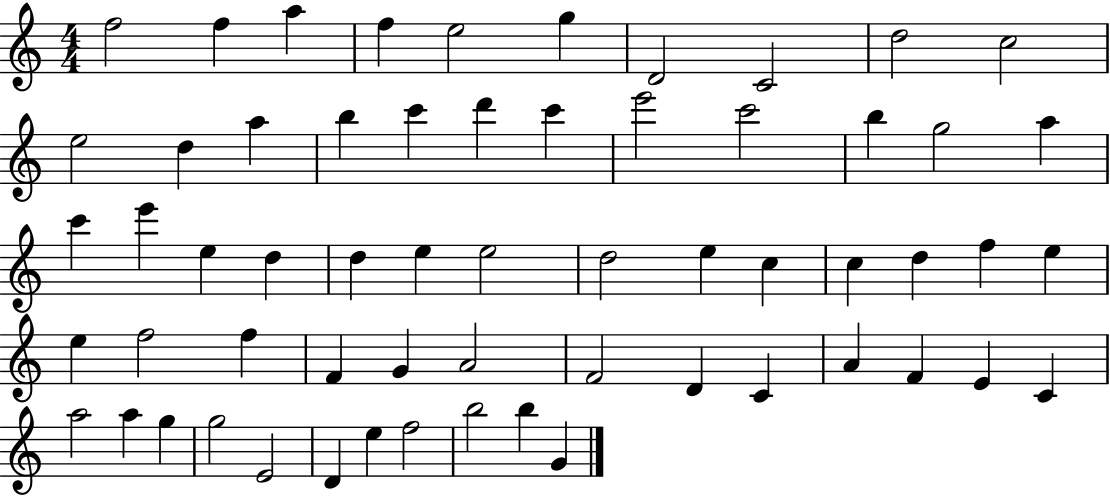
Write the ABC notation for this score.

X:1
T:
M:4/4
L:1/8
K:C
f4 f2 a2 | f2 e4 g2 | D4 C4 | d4 c4 |
e4 d2 a2 | b2 c'2 d'2 c'2 | e'4 c'4 | b2 g4 a2 |
c'2 e'2 e2 d2 | d2 e2 e4 | d4 e2 c2 | c2 d2 f2 e2 |
e2 f4 f2 | F2 G2 A4 | F4 D2 C2 | A2 F2 E2 C2 |
a4 a2 g2 | g4 E4 | D2 e2 f4 | b4 b2 G2 |]